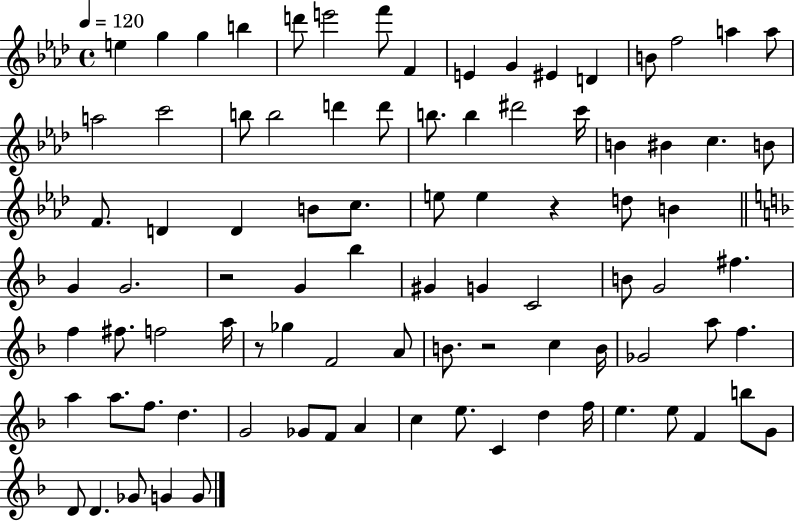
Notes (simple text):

E5/q G5/q G5/q B5/q D6/e E6/h F6/e F4/q E4/q G4/q E#4/q D4/q B4/e F5/h A5/q A5/e A5/h C6/h B5/e B5/h D6/q D6/e B5/e. B5/q D#6/h C6/s B4/q B#4/q C5/q. B4/e F4/e. D4/q D4/q B4/e C5/e. E5/e E5/q R/q D5/e B4/q G4/q G4/h. R/h G4/q Bb5/q G#4/q G4/q C4/h B4/e G4/h F#5/q. F5/q F#5/e. F5/h A5/s R/e Gb5/q F4/h A4/e B4/e. R/h C5/q B4/s Gb4/h A5/e F5/q. A5/q A5/e. F5/e. D5/q. G4/h Gb4/e F4/e A4/q C5/q E5/e. C4/q D5/q F5/s E5/q. E5/e F4/q B5/e G4/e D4/e D4/q. Gb4/e G4/q G4/e